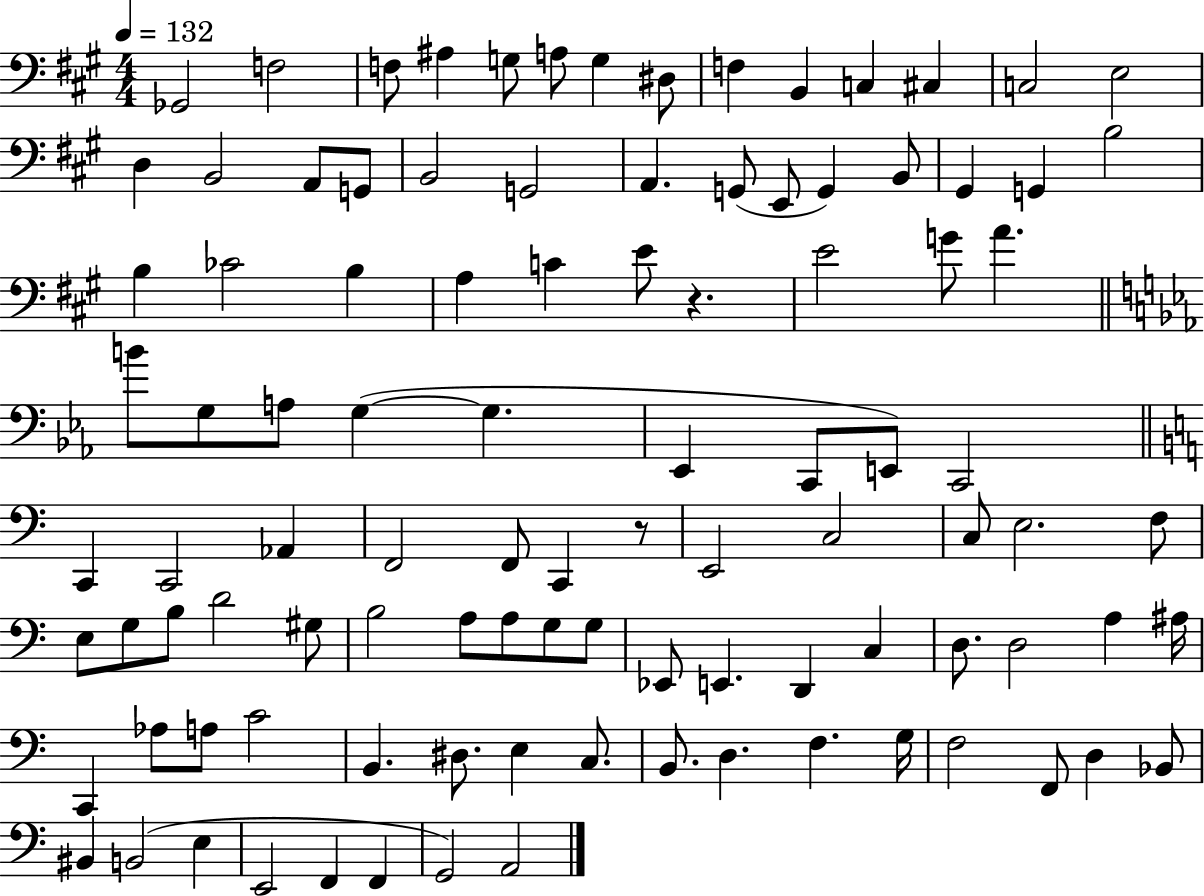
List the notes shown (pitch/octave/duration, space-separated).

Gb2/h F3/h F3/e A#3/q G3/e A3/e G3/q D#3/e F3/q B2/q C3/q C#3/q C3/h E3/h D3/q B2/h A2/e G2/e B2/h G2/h A2/q. G2/e E2/e G2/q B2/e G#2/q G2/q B3/h B3/q Cb4/h B3/q A3/q C4/q E4/e R/q. E4/h G4/e A4/q. B4/e G3/e A3/e G3/q G3/q. Eb2/q C2/e E2/e C2/h C2/q C2/h Ab2/q F2/h F2/e C2/q R/e E2/h C3/h C3/e E3/h. F3/e E3/e G3/e B3/e D4/h G#3/e B3/h A3/e A3/e G3/e G3/e Eb2/e E2/q. D2/q C3/q D3/e. D3/h A3/q A#3/s C2/q Ab3/e A3/e C4/h B2/q. D#3/e. E3/q C3/e. B2/e. D3/q. F3/q. G3/s F3/h F2/e D3/q Bb2/e B#2/q B2/h E3/q E2/h F2/q F2/q G2/h A2/h